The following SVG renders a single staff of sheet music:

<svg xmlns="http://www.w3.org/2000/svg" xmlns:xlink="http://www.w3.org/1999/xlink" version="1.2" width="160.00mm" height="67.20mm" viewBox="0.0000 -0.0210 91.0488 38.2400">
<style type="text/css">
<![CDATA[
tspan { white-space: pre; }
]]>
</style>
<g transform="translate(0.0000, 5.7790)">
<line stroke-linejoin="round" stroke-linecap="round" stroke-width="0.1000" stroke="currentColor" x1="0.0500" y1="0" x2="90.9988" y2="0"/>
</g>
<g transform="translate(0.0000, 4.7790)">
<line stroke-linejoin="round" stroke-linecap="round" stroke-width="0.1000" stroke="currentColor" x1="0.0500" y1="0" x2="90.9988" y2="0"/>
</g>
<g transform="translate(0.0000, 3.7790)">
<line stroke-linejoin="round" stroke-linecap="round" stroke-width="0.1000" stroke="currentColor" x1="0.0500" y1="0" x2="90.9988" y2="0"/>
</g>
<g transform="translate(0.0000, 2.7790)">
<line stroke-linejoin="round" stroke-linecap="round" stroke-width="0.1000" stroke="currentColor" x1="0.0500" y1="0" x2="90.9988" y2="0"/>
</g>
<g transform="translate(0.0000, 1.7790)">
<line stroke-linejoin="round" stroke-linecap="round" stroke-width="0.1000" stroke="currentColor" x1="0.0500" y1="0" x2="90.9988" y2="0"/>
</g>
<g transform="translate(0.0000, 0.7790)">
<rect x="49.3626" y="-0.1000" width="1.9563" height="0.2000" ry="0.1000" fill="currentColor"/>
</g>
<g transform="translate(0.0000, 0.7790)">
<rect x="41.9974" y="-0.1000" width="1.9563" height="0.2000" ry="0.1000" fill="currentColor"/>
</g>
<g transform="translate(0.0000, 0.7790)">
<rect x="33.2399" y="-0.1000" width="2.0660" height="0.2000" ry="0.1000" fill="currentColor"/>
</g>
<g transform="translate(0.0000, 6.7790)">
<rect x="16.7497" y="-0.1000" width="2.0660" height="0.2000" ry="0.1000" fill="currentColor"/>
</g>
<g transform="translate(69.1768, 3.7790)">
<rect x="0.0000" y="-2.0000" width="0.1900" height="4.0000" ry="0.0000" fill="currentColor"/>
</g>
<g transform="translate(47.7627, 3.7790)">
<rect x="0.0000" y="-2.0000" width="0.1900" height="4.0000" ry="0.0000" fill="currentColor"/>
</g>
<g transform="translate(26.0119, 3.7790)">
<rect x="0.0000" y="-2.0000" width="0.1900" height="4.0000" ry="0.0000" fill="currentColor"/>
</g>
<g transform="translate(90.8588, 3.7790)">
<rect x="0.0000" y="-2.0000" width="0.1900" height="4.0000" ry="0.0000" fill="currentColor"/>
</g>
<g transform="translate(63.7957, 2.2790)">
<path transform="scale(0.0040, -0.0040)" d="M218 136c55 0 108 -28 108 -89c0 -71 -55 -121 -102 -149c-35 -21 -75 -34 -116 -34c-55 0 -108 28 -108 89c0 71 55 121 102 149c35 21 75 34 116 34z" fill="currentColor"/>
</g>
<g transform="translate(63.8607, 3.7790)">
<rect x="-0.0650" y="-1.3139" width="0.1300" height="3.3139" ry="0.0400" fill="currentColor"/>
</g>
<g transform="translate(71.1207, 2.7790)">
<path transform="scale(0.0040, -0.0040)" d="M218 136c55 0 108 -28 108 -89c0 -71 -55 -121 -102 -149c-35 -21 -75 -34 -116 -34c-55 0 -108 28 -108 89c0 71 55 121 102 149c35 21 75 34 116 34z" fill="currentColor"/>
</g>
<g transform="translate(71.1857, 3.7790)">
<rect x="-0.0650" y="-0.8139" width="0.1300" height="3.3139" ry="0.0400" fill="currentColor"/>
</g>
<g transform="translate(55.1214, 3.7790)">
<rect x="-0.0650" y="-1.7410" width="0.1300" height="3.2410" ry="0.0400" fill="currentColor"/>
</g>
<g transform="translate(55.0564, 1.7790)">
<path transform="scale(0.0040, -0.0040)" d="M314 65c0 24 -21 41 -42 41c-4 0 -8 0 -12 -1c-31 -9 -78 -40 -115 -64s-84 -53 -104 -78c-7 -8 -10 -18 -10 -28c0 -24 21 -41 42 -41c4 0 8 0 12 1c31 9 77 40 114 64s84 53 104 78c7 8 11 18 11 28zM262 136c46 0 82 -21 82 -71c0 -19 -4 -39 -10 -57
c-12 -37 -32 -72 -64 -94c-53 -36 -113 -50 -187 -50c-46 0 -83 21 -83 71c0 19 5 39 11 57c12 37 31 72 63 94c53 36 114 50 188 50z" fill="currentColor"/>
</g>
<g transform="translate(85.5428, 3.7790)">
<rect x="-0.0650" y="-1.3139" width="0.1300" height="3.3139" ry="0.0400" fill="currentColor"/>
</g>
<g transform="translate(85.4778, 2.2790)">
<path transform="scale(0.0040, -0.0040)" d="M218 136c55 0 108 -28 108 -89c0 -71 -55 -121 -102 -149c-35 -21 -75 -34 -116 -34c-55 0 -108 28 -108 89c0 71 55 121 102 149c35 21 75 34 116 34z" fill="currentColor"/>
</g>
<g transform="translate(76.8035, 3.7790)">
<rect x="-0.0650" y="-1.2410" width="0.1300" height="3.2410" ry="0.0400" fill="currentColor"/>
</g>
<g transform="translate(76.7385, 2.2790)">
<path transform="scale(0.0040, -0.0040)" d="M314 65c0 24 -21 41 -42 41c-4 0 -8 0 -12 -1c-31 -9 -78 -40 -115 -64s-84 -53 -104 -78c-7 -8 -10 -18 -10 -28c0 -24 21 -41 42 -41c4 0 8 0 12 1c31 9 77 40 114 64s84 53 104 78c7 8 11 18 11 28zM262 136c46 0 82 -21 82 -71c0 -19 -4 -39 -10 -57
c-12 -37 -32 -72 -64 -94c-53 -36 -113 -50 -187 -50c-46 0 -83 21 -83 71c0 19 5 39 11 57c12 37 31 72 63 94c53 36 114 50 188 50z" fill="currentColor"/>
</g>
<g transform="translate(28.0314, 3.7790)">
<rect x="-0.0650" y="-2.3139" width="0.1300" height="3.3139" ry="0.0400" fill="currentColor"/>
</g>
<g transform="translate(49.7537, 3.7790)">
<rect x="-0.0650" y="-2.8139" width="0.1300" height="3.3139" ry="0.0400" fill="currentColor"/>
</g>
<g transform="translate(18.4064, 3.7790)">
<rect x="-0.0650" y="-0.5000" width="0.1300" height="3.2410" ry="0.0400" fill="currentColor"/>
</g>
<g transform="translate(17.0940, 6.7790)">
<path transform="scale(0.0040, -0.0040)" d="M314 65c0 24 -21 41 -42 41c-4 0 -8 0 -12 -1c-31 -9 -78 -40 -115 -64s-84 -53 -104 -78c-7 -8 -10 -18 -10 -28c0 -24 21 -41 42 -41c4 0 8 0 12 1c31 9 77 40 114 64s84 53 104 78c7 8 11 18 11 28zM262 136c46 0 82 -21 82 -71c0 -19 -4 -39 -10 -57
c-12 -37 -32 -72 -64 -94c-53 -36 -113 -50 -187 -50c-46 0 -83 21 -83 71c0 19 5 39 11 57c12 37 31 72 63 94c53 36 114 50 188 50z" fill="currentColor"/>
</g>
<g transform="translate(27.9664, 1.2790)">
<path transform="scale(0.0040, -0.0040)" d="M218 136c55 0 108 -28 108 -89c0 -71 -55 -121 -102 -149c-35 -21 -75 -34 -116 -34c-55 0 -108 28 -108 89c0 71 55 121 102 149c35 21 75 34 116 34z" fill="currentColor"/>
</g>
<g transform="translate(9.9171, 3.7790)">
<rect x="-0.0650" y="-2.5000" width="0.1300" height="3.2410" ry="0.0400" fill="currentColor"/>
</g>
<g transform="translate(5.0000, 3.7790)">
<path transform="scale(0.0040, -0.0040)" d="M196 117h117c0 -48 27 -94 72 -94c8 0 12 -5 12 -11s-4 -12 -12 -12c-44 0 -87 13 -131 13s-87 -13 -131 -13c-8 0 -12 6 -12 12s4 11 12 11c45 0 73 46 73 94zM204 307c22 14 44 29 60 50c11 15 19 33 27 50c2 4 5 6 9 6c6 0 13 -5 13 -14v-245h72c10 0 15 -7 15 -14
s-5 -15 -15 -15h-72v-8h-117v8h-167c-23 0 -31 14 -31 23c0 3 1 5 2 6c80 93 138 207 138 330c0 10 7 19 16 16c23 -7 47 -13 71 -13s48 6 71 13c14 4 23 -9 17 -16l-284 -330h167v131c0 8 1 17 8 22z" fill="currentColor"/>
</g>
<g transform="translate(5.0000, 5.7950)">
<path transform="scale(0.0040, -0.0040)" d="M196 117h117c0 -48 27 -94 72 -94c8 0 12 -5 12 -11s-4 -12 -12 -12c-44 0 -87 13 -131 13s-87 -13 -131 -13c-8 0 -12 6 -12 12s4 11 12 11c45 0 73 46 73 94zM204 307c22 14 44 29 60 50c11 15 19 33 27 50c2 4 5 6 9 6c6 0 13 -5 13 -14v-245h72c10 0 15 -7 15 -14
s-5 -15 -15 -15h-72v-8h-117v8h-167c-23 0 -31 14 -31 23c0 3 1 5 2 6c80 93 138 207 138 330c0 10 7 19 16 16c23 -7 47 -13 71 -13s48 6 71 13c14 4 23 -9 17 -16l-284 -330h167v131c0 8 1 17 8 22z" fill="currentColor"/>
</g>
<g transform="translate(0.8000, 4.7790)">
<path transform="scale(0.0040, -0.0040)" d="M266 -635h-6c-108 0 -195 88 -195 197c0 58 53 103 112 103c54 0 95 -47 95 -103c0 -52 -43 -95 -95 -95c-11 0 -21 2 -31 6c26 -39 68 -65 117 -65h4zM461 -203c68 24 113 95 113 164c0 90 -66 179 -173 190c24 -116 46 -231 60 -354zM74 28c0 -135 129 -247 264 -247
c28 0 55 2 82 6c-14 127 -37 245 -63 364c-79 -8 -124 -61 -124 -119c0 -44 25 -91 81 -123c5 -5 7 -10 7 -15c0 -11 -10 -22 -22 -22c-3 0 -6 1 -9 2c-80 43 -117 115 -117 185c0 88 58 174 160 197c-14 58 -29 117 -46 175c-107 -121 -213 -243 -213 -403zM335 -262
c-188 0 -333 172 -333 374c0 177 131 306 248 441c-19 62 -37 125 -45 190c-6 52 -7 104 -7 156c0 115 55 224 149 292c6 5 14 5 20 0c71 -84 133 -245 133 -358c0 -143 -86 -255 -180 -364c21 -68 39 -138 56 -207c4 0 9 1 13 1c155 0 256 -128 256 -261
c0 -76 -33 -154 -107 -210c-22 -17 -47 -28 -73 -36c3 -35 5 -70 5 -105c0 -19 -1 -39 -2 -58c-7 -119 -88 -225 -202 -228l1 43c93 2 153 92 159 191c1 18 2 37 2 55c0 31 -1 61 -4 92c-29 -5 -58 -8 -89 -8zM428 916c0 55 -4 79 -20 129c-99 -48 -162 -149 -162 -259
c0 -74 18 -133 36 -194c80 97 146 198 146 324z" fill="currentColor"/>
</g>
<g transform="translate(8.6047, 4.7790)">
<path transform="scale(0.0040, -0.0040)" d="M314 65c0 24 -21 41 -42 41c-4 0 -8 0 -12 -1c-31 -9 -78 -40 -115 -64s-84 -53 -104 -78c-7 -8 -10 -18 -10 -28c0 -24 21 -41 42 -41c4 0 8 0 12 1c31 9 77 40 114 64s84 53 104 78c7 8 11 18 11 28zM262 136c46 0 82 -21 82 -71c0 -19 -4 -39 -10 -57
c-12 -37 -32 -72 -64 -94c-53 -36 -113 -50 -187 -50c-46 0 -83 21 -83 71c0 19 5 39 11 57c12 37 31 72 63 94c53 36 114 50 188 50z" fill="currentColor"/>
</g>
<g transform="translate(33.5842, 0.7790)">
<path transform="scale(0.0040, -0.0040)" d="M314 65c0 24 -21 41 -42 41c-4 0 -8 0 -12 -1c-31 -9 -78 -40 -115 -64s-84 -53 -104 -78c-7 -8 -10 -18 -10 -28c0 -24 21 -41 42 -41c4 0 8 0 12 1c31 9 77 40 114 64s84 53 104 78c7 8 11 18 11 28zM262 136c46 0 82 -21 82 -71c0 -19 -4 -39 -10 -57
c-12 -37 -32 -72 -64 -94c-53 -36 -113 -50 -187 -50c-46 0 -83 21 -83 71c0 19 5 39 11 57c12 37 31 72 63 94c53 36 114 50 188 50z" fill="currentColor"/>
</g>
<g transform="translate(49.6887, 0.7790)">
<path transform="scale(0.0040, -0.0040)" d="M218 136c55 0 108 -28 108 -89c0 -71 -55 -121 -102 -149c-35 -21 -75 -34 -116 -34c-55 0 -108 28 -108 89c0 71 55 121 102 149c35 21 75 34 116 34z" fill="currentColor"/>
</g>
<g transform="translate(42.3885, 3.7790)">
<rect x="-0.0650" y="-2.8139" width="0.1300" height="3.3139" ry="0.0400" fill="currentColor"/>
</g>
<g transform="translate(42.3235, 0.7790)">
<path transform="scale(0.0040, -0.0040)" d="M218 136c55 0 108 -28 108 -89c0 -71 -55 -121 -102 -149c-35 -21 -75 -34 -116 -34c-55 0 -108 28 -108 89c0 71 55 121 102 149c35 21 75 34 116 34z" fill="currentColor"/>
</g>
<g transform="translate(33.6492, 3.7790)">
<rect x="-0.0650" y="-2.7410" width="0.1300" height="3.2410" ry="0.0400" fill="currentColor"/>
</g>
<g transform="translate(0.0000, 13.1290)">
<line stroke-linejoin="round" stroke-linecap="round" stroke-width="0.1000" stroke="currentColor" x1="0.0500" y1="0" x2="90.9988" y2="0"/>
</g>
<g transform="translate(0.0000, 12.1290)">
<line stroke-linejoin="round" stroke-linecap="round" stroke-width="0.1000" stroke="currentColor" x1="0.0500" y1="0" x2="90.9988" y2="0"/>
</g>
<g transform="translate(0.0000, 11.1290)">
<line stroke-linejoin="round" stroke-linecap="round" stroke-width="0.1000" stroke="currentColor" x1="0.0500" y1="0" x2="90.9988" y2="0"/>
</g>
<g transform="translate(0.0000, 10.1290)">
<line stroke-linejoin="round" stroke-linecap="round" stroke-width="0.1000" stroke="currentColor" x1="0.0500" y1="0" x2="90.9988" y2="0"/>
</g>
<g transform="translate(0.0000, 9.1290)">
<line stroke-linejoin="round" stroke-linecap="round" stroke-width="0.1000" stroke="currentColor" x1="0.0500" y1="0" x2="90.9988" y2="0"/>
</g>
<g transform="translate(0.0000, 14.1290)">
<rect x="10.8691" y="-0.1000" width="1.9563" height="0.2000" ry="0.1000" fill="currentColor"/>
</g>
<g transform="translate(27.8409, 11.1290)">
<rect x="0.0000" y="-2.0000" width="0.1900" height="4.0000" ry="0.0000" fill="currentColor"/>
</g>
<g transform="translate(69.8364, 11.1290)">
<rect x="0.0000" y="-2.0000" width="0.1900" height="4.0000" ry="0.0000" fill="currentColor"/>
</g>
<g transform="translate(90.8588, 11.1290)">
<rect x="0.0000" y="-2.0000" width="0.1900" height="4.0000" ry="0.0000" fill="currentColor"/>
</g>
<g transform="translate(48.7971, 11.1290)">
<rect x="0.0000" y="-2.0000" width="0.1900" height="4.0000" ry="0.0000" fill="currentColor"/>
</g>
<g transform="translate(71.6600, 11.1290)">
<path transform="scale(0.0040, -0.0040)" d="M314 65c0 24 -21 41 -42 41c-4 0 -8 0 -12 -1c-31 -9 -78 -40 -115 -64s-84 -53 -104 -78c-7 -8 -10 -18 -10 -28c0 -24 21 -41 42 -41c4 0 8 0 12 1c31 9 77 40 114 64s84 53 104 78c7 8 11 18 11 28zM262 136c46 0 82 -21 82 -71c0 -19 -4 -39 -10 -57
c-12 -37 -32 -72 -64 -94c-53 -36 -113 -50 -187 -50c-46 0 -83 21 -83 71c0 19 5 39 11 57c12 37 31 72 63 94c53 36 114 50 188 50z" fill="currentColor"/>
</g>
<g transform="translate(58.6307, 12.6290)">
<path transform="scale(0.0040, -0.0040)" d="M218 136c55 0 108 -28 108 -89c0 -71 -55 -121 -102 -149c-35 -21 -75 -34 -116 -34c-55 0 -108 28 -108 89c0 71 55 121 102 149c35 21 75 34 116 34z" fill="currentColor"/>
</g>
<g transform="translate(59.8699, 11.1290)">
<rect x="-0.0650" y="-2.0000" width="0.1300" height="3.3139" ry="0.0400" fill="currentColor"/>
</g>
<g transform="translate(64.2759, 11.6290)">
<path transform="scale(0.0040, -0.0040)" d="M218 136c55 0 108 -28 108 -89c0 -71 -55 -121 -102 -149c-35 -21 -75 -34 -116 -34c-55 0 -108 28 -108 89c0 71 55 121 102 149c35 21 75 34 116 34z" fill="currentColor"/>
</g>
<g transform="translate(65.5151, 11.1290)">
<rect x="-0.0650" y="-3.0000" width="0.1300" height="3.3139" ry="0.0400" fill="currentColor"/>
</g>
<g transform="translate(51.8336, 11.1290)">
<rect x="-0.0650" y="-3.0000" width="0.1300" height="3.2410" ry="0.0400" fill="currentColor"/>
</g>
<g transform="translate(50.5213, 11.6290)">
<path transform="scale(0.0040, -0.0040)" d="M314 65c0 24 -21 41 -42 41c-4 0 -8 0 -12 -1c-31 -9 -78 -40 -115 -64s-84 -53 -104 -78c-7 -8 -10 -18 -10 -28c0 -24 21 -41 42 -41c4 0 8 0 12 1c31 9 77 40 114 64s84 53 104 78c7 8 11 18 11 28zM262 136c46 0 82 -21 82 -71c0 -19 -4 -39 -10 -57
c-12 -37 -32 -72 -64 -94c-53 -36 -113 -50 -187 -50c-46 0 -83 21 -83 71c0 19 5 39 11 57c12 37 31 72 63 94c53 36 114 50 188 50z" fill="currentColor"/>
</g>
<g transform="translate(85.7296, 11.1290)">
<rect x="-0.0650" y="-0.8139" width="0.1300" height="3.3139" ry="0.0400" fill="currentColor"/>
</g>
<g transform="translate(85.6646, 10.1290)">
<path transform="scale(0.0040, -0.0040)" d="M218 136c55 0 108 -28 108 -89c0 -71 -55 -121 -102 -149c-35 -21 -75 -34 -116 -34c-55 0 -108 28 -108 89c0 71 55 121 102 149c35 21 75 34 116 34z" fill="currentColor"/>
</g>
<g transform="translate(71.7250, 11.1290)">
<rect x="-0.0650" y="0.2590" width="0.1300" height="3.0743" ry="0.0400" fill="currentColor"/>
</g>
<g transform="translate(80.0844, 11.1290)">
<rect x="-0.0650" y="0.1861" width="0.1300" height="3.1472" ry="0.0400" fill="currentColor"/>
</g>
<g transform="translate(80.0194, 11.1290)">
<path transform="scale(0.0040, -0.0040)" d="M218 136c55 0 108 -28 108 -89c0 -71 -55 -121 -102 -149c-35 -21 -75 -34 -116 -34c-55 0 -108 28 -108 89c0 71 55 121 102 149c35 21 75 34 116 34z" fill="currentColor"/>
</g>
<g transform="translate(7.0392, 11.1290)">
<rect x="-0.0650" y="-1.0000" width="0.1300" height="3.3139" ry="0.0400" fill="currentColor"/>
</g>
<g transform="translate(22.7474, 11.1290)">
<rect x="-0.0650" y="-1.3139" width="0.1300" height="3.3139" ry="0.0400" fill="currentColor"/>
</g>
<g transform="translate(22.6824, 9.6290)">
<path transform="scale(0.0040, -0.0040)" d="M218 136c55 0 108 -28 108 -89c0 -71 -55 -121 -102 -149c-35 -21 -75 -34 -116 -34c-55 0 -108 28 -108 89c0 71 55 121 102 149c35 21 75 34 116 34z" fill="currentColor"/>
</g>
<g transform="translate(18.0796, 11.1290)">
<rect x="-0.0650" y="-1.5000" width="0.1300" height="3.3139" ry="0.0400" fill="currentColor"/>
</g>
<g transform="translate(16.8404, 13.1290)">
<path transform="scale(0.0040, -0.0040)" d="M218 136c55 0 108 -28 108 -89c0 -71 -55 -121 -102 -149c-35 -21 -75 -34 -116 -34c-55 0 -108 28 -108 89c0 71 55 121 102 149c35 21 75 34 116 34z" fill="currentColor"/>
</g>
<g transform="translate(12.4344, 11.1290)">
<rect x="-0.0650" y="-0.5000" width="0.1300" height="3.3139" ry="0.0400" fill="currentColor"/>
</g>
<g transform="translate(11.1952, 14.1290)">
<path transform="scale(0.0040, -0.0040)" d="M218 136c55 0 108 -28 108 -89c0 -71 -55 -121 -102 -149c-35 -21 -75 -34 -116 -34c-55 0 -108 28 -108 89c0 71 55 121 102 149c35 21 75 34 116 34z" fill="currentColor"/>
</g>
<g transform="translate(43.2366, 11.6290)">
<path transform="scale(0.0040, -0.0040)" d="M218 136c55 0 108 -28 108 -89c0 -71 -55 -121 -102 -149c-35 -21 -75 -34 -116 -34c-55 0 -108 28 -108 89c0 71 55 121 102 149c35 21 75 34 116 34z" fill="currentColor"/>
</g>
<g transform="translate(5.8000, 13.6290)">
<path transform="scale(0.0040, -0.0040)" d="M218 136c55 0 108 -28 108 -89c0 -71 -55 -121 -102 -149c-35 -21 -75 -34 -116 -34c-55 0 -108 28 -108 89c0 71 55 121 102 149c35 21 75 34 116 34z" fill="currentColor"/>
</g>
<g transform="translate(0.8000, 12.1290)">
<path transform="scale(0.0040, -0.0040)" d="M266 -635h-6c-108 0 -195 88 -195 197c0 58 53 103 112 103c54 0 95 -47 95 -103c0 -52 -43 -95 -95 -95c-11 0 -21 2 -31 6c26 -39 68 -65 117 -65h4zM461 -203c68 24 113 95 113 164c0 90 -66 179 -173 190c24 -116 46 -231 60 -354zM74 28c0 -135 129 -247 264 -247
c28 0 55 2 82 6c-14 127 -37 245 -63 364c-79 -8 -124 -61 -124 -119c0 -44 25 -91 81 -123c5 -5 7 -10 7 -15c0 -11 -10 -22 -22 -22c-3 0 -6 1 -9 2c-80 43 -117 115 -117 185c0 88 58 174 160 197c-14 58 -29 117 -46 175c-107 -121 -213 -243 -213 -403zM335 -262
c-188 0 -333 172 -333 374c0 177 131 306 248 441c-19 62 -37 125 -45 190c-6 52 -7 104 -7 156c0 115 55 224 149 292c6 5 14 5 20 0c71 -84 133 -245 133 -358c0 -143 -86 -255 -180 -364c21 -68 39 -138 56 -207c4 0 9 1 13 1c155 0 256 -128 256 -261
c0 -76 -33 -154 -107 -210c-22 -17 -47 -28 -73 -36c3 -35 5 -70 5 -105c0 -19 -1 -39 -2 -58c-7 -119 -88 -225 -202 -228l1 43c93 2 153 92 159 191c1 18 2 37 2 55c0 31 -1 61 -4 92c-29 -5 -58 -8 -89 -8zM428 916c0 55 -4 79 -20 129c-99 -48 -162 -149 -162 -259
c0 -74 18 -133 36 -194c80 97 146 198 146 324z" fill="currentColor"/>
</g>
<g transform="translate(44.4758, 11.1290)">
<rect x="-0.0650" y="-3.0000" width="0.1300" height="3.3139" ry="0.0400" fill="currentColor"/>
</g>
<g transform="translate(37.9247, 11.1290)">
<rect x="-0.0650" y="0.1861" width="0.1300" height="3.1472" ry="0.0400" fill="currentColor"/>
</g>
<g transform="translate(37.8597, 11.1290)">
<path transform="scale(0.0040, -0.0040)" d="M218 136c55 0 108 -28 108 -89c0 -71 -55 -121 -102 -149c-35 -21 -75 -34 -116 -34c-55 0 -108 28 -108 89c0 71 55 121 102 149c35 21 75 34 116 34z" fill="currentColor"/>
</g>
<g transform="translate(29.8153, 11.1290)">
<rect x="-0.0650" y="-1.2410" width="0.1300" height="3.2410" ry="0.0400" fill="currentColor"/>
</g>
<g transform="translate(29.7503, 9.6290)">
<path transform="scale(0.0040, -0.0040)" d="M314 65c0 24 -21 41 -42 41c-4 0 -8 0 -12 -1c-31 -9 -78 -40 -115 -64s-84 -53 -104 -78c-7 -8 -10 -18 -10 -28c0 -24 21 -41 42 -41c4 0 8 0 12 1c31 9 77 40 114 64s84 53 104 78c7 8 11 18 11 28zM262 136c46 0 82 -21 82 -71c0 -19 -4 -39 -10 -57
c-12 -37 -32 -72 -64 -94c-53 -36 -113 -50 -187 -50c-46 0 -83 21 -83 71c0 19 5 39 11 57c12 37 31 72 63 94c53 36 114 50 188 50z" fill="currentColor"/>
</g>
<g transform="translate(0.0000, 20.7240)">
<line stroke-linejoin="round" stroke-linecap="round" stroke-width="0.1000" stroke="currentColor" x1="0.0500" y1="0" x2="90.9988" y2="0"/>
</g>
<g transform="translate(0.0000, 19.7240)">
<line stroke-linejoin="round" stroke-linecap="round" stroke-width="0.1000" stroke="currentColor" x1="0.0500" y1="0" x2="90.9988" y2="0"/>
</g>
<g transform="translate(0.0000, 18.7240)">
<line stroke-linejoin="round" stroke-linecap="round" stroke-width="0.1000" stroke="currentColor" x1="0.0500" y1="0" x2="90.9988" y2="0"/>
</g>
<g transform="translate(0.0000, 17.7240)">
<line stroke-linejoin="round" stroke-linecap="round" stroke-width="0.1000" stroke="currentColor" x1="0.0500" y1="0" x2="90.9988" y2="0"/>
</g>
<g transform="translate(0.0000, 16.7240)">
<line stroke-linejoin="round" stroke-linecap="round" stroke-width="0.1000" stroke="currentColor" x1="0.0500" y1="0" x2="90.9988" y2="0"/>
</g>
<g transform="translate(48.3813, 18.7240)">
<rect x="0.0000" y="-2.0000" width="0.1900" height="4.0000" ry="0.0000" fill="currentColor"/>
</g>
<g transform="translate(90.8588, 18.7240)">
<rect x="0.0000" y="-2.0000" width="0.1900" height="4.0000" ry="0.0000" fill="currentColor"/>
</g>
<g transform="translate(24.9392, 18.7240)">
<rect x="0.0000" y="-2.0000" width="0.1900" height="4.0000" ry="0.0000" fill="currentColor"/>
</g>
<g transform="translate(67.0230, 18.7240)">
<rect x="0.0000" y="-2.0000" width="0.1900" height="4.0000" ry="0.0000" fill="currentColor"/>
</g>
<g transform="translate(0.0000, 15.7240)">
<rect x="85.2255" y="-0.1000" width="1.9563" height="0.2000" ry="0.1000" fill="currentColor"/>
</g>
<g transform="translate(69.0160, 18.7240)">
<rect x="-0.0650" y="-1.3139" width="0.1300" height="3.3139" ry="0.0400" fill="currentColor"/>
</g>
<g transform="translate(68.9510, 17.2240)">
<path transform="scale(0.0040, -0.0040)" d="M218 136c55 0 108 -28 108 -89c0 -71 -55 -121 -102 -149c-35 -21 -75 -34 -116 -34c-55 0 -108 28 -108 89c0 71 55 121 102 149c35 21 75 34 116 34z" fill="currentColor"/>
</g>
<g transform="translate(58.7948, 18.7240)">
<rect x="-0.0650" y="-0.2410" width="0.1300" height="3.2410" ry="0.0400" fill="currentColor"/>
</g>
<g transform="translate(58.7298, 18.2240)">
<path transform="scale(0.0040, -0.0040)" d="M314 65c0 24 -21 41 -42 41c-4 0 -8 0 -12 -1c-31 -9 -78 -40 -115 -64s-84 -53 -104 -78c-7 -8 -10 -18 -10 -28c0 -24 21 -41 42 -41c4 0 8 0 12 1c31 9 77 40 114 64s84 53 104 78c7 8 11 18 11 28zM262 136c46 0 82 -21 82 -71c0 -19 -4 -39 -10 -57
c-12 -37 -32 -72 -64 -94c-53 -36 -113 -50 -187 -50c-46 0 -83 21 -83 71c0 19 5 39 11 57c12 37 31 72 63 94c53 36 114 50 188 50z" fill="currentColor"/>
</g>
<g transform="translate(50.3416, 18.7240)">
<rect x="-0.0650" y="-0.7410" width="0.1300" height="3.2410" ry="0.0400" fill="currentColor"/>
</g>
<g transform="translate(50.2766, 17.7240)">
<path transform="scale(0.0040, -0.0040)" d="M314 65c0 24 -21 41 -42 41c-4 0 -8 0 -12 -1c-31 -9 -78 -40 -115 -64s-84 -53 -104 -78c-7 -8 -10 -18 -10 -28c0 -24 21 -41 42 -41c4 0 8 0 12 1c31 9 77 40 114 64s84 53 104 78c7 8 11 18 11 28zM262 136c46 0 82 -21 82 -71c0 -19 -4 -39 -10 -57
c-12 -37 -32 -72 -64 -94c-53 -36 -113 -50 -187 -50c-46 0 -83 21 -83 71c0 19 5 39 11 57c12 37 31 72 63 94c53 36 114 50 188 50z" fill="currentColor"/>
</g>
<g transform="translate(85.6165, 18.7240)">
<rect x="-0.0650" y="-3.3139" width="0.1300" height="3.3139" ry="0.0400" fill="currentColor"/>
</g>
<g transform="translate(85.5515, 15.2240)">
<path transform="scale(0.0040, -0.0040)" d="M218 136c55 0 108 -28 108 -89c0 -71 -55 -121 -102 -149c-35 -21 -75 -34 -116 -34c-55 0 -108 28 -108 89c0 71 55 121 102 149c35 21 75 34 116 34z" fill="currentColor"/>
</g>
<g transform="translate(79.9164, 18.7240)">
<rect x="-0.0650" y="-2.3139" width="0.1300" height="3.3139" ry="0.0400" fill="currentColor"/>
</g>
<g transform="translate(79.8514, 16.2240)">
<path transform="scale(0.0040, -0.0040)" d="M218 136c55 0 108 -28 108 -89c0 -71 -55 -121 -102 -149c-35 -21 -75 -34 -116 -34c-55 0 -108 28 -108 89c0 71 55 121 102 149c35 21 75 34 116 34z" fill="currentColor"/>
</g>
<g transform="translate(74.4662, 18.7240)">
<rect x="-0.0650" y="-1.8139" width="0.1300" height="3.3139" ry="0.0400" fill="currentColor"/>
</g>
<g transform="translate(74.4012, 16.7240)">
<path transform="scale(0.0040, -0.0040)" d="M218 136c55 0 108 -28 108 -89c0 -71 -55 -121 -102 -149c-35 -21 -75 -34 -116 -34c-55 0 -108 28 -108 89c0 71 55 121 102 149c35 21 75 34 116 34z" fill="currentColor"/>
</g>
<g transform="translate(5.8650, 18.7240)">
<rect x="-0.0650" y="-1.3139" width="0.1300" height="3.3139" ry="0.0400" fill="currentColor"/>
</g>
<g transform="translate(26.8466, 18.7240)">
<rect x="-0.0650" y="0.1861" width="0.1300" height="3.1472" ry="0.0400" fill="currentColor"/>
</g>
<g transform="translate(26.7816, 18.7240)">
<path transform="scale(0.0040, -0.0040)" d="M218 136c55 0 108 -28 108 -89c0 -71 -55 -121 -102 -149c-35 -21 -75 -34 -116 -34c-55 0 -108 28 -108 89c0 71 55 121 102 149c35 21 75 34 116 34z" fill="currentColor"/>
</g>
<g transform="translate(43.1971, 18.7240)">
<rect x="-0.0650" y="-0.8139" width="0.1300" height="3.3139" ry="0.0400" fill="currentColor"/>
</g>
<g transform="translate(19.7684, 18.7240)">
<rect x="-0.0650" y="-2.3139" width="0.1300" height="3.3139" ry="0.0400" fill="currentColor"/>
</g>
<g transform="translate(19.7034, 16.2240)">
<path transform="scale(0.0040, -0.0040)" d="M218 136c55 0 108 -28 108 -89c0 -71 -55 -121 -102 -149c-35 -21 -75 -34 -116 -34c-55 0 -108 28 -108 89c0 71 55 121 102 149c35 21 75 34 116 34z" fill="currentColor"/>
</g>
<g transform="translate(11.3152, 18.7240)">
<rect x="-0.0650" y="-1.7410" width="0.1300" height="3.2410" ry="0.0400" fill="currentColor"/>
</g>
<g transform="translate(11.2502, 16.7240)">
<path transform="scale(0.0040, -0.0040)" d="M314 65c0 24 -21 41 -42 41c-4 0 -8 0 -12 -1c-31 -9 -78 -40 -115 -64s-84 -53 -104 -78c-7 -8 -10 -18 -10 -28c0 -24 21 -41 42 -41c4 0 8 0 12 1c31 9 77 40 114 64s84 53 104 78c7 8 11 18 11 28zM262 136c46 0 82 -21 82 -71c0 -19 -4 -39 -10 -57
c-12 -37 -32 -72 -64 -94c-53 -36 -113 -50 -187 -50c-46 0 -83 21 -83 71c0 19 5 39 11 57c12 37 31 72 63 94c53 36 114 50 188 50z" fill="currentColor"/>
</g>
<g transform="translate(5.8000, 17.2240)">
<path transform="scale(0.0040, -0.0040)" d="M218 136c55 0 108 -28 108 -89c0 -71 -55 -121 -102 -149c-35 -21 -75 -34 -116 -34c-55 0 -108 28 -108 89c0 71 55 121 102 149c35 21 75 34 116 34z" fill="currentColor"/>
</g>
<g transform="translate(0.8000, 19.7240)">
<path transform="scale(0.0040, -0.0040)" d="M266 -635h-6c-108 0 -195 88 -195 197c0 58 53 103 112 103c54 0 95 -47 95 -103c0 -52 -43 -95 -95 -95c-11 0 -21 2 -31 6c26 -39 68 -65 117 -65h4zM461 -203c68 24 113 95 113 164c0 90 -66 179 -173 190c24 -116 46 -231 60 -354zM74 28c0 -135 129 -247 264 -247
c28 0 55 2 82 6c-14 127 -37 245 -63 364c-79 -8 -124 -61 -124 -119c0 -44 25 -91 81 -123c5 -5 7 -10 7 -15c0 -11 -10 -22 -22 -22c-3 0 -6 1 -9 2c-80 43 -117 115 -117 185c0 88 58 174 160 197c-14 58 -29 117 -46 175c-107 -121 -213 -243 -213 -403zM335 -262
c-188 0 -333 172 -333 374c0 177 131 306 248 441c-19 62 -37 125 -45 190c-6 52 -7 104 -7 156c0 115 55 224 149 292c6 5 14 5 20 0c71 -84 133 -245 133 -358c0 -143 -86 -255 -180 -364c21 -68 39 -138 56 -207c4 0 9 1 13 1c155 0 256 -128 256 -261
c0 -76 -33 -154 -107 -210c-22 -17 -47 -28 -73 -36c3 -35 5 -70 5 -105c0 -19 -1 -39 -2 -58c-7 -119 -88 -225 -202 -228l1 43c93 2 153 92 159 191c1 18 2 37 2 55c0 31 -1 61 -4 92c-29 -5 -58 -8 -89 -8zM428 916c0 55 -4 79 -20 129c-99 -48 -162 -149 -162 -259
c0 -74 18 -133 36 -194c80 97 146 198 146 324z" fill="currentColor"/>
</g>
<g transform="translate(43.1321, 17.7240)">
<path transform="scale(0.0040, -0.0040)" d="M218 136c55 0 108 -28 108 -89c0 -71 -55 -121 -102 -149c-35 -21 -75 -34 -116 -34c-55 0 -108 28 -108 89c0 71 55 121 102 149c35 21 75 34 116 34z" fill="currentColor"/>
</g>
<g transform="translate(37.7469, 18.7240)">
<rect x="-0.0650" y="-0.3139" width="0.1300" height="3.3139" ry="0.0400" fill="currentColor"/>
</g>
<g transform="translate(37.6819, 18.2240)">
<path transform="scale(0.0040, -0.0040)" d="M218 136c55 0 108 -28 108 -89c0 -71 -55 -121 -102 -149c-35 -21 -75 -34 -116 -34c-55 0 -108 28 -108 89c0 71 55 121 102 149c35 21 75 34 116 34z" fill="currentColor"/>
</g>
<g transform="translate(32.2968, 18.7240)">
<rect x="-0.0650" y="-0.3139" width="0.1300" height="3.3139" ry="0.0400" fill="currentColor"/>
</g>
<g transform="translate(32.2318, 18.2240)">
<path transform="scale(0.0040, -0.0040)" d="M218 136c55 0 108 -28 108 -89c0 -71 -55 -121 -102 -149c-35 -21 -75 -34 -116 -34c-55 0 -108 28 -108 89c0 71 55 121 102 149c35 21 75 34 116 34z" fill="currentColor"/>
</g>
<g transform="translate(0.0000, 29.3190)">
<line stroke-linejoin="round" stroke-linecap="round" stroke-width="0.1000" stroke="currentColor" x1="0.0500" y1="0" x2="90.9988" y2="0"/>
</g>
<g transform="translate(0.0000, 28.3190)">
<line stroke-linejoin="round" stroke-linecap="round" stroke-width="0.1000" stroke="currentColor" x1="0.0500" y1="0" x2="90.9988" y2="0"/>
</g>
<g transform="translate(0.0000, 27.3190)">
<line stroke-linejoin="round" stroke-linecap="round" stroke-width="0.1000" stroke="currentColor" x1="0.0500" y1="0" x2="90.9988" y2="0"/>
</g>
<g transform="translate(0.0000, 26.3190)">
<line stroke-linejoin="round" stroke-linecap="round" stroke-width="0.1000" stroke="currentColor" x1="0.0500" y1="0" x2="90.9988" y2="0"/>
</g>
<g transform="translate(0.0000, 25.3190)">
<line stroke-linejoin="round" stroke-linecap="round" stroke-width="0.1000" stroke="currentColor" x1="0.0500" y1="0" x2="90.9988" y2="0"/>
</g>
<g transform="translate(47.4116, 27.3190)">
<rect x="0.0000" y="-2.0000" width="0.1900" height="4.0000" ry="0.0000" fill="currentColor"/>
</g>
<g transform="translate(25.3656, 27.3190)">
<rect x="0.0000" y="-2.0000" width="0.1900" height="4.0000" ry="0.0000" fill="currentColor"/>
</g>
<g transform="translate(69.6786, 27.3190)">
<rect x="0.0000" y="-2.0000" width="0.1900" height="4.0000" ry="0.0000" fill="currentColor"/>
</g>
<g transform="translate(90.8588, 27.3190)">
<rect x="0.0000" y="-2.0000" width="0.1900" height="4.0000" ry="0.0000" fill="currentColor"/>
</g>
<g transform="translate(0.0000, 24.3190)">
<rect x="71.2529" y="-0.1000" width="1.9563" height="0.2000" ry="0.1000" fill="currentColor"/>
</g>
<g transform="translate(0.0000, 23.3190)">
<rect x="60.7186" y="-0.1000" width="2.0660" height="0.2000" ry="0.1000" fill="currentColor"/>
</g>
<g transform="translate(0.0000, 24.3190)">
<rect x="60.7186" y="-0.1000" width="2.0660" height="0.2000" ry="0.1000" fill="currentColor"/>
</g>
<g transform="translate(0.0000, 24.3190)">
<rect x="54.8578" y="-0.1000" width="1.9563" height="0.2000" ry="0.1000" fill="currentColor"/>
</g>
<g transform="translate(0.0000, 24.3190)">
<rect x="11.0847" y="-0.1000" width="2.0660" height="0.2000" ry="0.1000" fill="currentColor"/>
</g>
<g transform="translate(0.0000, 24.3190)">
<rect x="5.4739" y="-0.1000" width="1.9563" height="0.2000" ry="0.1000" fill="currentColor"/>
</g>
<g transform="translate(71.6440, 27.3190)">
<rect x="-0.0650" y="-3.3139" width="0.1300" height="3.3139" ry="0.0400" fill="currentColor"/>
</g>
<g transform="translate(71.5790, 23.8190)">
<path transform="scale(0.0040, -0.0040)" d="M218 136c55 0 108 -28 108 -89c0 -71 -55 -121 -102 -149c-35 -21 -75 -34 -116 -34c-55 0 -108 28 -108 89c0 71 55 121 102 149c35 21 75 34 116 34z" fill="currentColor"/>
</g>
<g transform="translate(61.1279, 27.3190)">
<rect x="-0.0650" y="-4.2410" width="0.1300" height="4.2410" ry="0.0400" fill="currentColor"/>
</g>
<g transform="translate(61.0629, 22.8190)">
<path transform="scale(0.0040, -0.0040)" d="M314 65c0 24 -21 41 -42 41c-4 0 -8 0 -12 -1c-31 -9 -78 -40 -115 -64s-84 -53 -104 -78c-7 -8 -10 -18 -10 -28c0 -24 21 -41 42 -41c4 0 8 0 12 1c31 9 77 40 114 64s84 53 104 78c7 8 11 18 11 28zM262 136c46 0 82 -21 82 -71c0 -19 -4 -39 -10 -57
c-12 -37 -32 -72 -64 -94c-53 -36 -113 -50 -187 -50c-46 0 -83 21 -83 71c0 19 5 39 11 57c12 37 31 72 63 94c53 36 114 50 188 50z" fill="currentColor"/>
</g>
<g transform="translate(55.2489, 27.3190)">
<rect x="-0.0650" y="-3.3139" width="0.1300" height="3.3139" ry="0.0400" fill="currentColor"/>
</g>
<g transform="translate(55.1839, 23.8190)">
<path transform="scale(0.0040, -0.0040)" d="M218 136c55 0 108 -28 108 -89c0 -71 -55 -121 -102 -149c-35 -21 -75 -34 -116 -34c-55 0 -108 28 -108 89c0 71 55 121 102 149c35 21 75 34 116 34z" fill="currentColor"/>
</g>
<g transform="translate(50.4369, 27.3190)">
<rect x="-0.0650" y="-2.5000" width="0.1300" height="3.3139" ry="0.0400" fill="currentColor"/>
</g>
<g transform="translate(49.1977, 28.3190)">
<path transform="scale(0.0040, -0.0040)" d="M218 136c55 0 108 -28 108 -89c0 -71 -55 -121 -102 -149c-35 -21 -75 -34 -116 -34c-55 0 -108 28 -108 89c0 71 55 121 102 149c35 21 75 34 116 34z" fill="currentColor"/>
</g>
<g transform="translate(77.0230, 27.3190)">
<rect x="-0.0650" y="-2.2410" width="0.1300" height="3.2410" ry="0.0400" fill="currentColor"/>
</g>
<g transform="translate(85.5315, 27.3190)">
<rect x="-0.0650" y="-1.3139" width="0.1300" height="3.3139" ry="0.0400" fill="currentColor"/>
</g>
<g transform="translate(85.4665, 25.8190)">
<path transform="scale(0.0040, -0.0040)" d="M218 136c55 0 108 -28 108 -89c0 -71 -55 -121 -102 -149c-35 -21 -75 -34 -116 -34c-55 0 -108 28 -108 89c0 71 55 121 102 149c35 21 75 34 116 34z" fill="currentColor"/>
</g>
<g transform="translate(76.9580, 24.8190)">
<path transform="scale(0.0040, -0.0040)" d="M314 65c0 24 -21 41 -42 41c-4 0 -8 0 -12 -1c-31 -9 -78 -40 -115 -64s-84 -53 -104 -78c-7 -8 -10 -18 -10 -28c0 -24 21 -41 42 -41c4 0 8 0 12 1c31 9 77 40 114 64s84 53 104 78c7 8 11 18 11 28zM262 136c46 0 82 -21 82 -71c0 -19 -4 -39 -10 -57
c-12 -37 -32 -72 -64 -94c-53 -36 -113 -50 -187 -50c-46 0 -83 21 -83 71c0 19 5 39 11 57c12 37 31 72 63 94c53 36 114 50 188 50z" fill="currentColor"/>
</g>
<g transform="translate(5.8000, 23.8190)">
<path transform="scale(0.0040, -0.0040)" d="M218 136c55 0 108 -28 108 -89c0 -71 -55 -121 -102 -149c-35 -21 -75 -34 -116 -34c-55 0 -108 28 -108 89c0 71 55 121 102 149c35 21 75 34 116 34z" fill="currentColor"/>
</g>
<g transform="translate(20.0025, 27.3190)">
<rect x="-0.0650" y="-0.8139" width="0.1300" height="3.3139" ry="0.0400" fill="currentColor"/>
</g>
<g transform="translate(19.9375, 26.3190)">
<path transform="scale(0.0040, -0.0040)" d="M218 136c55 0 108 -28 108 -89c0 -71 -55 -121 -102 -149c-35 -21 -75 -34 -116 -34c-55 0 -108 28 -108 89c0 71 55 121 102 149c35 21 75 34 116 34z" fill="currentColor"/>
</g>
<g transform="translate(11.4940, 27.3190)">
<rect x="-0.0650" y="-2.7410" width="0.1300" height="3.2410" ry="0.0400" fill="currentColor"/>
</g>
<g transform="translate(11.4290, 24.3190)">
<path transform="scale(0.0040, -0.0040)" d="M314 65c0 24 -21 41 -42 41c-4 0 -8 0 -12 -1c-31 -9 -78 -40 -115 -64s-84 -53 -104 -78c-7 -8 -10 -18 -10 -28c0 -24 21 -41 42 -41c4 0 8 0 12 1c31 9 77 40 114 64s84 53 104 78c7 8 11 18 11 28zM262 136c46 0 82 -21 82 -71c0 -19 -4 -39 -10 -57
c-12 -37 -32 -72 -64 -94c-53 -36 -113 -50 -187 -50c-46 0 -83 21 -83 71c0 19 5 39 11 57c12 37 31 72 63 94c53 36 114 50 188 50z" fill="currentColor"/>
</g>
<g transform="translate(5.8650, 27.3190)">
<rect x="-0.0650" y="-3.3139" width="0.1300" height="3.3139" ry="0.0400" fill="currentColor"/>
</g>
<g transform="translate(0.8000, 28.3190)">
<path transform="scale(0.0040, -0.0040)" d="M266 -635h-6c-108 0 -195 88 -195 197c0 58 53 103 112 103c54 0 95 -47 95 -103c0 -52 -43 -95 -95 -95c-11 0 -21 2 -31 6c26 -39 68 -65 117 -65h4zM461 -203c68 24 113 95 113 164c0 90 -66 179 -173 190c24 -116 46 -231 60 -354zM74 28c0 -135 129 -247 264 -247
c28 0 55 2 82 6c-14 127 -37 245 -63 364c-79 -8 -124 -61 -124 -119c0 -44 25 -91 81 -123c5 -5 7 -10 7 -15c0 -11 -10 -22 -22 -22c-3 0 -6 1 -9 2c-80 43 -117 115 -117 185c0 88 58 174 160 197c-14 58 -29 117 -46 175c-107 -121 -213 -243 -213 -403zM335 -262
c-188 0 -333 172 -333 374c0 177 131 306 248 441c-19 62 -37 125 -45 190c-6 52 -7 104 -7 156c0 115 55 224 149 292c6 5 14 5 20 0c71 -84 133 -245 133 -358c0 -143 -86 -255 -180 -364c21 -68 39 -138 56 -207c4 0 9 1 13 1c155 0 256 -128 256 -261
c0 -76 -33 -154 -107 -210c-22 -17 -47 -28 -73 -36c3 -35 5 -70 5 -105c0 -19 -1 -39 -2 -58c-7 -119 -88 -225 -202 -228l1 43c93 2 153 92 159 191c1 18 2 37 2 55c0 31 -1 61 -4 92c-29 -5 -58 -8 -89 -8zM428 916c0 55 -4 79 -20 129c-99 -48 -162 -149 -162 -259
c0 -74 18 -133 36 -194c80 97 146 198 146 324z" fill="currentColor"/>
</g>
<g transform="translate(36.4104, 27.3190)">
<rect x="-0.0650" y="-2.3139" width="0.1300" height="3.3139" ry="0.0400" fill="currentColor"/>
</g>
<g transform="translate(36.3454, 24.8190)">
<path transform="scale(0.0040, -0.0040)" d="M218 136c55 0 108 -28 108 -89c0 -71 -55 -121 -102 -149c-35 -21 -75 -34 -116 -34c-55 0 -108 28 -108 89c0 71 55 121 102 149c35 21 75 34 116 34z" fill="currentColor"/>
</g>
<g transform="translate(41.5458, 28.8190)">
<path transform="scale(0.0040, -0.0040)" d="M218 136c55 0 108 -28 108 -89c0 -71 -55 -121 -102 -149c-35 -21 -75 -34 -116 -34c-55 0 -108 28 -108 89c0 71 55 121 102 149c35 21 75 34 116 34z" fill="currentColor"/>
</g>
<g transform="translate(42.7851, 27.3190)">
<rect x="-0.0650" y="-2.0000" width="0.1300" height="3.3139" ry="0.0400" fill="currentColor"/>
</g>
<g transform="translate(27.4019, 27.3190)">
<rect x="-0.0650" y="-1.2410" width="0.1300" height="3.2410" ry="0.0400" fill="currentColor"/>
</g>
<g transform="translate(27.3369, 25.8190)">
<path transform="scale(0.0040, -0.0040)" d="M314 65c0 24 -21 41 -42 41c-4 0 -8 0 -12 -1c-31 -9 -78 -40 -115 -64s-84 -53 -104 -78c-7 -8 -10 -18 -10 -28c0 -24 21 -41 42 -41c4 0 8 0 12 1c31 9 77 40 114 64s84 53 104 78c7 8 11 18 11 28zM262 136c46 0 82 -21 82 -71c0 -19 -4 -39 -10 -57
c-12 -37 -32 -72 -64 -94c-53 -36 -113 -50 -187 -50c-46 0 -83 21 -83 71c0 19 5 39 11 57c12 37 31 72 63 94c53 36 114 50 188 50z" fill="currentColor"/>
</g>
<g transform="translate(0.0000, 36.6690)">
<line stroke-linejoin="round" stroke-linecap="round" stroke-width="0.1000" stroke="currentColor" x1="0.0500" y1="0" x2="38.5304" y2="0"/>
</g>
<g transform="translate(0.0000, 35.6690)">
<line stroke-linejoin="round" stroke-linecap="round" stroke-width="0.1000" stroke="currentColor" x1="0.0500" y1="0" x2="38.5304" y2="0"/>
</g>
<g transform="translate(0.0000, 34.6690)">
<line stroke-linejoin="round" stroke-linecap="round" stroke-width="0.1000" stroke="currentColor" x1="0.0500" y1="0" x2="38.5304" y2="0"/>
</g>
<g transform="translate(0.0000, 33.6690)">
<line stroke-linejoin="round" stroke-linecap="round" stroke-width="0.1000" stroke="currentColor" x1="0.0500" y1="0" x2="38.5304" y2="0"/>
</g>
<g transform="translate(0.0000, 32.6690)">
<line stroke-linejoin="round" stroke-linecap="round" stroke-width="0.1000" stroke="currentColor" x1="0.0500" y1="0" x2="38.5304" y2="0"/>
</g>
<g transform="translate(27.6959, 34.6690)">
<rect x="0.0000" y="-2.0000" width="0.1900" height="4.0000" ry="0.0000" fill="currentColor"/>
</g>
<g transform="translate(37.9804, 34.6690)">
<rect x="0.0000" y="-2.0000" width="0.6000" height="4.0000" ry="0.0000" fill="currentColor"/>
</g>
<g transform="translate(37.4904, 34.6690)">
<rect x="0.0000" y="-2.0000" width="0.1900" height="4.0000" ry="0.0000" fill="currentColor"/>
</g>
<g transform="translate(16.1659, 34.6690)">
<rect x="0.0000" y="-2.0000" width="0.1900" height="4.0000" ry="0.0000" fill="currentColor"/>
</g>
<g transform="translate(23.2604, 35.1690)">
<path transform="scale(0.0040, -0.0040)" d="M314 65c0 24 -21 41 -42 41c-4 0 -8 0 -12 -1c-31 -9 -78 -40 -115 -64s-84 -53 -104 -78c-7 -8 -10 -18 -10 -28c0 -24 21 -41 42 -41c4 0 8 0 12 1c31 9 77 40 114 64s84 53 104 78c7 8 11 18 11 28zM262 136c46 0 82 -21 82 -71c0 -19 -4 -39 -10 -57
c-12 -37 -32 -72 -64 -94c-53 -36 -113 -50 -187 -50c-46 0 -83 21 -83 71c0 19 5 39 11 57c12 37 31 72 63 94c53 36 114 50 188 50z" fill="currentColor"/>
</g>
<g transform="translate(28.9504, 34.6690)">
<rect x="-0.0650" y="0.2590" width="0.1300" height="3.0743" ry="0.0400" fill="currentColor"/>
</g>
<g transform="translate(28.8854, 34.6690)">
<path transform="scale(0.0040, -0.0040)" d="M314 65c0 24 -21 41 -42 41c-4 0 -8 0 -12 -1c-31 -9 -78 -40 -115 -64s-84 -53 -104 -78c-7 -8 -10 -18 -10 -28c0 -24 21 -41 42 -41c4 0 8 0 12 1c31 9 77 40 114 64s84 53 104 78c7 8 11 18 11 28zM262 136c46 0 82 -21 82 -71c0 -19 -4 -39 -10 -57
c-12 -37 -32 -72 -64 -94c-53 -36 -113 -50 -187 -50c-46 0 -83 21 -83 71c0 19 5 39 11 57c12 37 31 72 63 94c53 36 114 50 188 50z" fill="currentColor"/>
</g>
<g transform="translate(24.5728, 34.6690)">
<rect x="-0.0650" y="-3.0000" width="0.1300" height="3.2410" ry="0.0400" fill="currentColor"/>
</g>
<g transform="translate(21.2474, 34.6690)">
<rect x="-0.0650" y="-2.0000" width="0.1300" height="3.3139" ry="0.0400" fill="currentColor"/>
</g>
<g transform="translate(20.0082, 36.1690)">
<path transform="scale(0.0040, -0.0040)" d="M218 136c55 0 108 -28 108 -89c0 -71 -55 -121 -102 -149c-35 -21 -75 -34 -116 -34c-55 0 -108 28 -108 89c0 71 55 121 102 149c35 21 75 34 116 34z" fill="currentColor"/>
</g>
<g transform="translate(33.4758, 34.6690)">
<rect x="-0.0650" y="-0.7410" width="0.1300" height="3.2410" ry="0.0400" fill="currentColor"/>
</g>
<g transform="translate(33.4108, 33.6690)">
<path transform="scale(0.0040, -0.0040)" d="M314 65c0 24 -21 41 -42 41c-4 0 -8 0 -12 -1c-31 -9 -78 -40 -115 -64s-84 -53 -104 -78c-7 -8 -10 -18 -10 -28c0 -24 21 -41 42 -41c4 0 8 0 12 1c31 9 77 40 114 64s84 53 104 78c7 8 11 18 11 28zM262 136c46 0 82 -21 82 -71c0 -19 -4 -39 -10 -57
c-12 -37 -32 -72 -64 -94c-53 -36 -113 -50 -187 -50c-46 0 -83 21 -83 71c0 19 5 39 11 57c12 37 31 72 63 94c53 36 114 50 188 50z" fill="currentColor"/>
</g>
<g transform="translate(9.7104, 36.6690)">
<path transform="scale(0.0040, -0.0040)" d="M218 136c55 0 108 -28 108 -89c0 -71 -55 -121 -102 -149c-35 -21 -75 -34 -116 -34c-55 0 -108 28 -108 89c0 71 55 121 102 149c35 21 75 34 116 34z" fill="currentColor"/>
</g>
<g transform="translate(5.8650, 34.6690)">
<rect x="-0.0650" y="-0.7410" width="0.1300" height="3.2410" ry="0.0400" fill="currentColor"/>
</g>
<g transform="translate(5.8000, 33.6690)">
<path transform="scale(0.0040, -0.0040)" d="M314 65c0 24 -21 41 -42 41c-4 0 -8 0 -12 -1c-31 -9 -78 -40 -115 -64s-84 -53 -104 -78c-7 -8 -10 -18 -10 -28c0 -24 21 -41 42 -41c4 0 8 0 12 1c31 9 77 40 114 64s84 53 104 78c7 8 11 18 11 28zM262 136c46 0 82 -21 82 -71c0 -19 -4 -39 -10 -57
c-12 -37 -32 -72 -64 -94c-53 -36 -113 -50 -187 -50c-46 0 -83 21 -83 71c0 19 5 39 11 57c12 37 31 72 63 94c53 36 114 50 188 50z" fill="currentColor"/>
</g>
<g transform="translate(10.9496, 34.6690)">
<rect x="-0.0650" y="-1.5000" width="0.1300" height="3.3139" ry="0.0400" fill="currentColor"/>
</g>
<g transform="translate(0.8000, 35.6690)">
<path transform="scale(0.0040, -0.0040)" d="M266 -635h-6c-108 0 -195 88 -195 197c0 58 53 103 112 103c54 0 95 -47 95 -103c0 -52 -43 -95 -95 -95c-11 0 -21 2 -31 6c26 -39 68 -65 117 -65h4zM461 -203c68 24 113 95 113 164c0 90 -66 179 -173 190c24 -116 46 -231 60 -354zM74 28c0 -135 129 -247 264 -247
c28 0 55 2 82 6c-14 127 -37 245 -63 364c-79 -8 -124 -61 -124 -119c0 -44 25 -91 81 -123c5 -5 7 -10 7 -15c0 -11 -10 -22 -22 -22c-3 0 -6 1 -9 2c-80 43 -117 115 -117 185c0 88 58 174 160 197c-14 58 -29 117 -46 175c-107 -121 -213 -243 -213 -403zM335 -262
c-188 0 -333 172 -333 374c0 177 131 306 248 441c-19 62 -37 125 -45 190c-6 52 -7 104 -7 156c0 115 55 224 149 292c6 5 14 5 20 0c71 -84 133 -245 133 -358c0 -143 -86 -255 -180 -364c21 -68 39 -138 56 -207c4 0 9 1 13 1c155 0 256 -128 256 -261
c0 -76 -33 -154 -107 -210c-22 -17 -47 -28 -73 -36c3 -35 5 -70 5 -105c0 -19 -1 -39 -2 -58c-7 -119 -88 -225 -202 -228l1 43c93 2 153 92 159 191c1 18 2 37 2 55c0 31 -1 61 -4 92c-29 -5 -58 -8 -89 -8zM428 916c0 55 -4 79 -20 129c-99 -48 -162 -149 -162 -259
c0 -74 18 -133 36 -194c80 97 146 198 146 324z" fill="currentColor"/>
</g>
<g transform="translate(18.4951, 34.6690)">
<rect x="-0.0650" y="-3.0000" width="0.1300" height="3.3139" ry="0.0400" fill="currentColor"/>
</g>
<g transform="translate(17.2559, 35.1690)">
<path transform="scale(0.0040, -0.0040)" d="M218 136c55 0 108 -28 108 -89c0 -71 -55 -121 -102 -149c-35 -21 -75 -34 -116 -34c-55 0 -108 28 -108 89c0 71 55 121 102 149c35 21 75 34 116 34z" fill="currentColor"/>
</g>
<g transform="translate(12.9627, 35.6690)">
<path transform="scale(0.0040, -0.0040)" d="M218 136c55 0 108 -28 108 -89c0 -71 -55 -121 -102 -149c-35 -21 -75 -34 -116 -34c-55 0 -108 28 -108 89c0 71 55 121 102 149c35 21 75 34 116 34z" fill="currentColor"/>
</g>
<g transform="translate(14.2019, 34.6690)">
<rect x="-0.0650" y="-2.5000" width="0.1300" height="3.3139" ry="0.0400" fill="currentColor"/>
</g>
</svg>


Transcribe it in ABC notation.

X:1
T:
M:4/4
L:1/8
K:C
G4 C4 | g2 a4 a2 | a2 f4 e2 | d2 e4 e2 |
D2 C2 E2 e2 | e4 B2 A2 | A4 F2 A2 | B4 B2 d2 |
e2 f4 g2 | B2 c2 c2 d2 | d4 c4 | e2 f2 g2 b2 |
b2 a4 d2 | e4 g2 F2 | G2 b2 d'4 | b2 g4 e2 |
d4 E2 G2 | A2 F2 A4 | B4 d4 |]